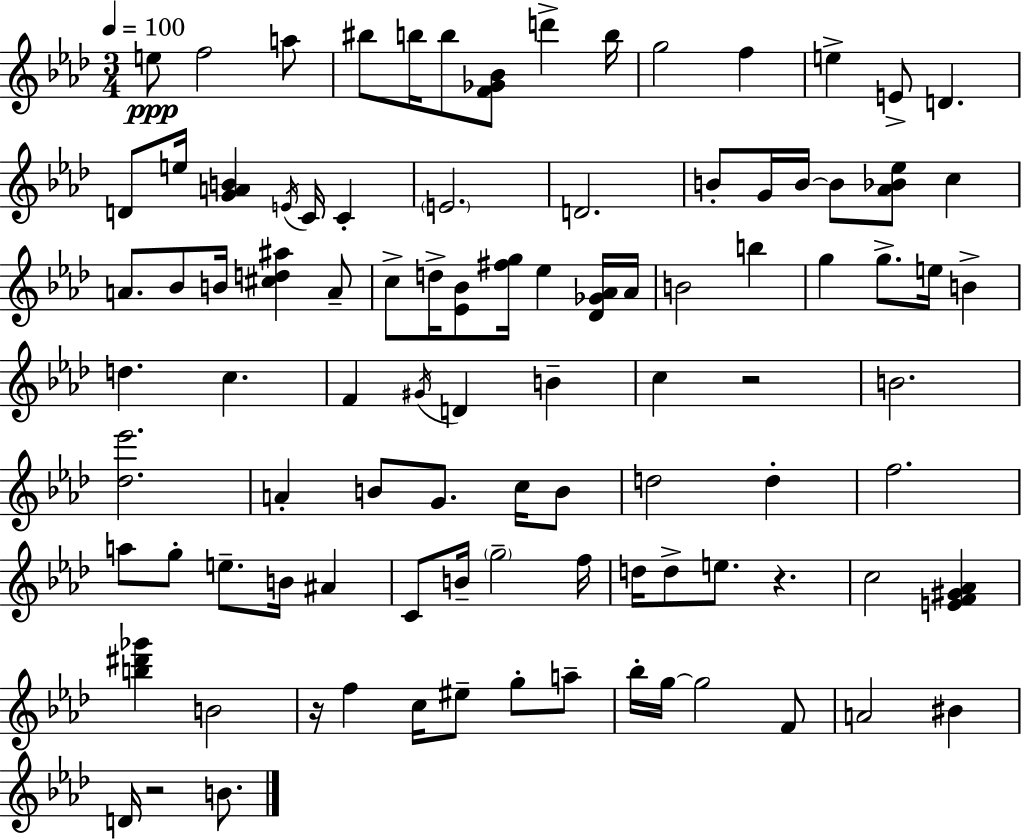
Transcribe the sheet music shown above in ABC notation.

X:1
T:
M:3/4
L:1/8
Q:1/4=100
K:Ab
!ppp!=e f4 =a | ^b =b/2 =b [F_G_B] !accent!=d'2 =b/2 | g4 f2 | !accent!=e2 !accent!=E =D3 |
=D =e/2 [G=A=B]2 {/=E/2} C/2 .C2 | =E6 | =D6 | .=B G/2 =B/2- =B [A_Be] c2 |
=A3/2 B =B/2 [^c=d^a]2 !tenuto!=A | !accent!c !accent!=d/2 [EB] [^fg]/2 e2 [_D_GA]/2 A/2 | =B4 =b2 | g2 !accent!g3/2 =e/2 !accent!=B2 |
=d3 c3 | F2 {/^G/2} =D2 !tenuto!=B2 | c2 z4 | =B6 |
[de']6 | .=A2 =B G3/2 c/2 =B | =d4 .=d2 | f6 |
=a .g !tenuto!=e3/2 =B/2 ^A2 | C !tenuto!=B/2 !tenuto!g4 f/2 | =d/2 !accent!=d =e3/2 z3 | c4 [=EF^GA]2 |
[=b^d'_g']2 =B4 | z/2 f2 c/2 !tenuto!^e .g !tenuto!=a | .b/2 g/2- g4 F | =A4 ^B2 |
=D/2 z4 =B3/2 |]